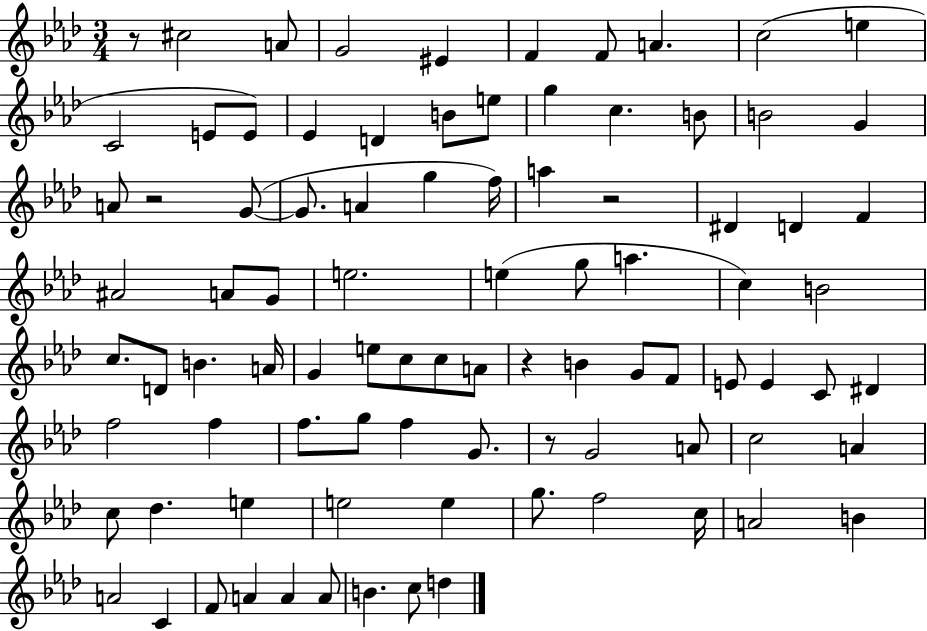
R/e C#5/h A4/e G4/h E#4/q F4/q F4/e A4/q. C5/h E5/q C4/h E4/e E4/e Eb4/q D4/q B4/e E5/e G5/q C5/q. B4/e B4/h G4/q A4/e R/h G4/e G4/e. A4/q G5/q F5/s A5/q R/h D#4/q D4/q F4/q A#4/h A4/e G4/e E5/h. E5/q G5/e A5/q. C5/q B4/h C5/e. D4/e B4/q. A4/s G4/q E5/e C5/e C5/e A4/e R/q B4/q G4/e F4/e E4/e E4/q C4/e D#4/q F5/h F5/q F5/e. G5/e F5/q G4/e. R/e G4/h A4/e C5/h A4/q C5/e Db5/q. E5/q E5/h E5/q G5/e. F5/h C5/s A4/h B4/q A4/h C4/q F4/e A4/q A4/q A4/e B4/q. C5/e D5/q